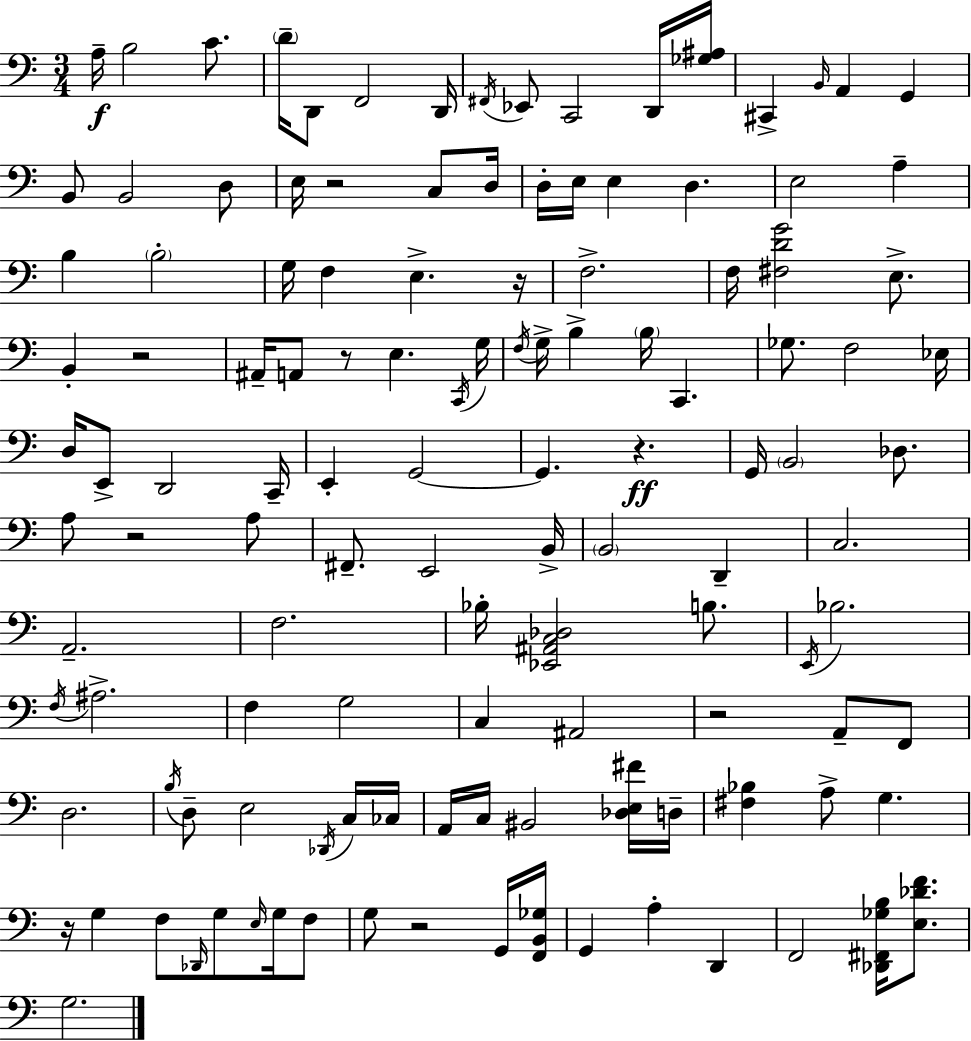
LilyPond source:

{
  \clef bass
  \numericTimeSignature
  \time 3/4
  \key c \major
  a16--\f b2 c'8. | \parenthesize d'16-- d,8 f,2 d,16 | \acciaccatura { fis,16 } ees,8 c,2 d,16 <ges ais>16 | cis,4-> \grace { b,16 } a,4 g,4 | \break b,8 b,2 d8 | e16 r2 c8 d16 | d16-. e16 e4 d4. | e2 a4-- | \break b4 \parenthesize b2-. | g16 f4 e4.-> r16 | f2.-> | f16 <fis d' g'>2 e8.-> | \break b,4-. r2 | ais,16-- a,8 r8 e4. \acciaccatura { c,16 } g16 | \acciaccatura { f16 } g16-> b4-> \parenthesize b16 c,4. | ges8. f2 ees16 | \break d16 e,8-> d,2 c,16-- | e,4-. g,2~ | g,4. r4.\ff | g,16 \parenthesize b,2 des8. | \break a8 r2 a8 | fis,8.-- e,2 b,16-> | \parenthesize b,2 d,4-- | c2. | \break a,2.-- | f2. | bes16-. <ees, ais, c des>2 b8. | \acciaccatura { e,16 } bes2. | \break \acciaccatura { f16 } ais2.-> | f4 g2 | c4 ais,2 | r2 a,8-- f,8 | \break d2. | \acciaccatura { b16 } d8-- e2 \acciaccatura { des,16 } c16 ces16 | a,16 c16 bis,2 <des e fis'>16 d16-- | <fis bes>4 a8-> g4. | \break r16 g4 f8 \grace { des,16 } g8 \grace { e16 } g16 f8 | g8 r2 g,16 <f, b, ges>16 | g,4 a4-. d,4 | f,2 <des, fis, ges b>16 <e des' f'>8. | \break g2. | \bar "|."
}